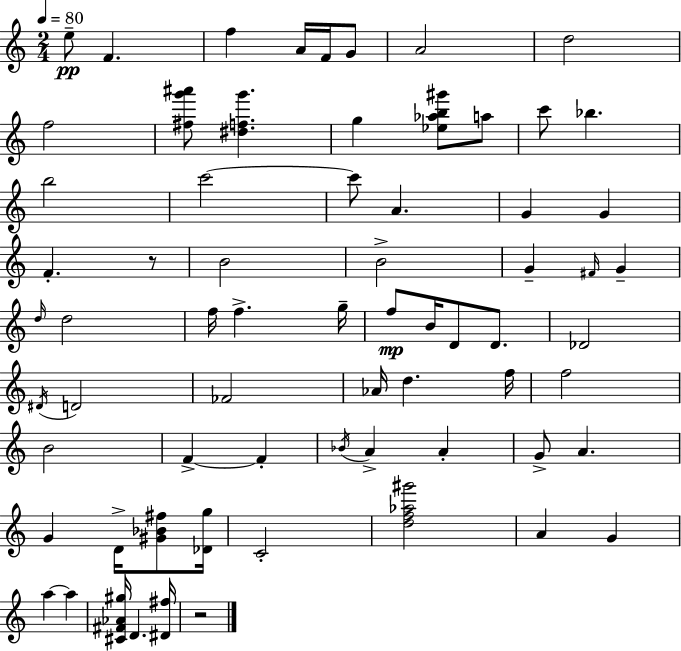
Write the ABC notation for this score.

X:1
T:
M:2/4
L:1/8
Q:1/4=80
K:Am
!pp!!tenuto!e F3 | f2 A/2 F/2 G | A4 | d4 |
f4 | [^fg'^a'] [^d=fg']3 | g2 [_e_ab^g'] =a | c' _b3 |
b4 | c'4- | c' A3 | G2 G2 |
.F3 z | B4 | !accent!B4 | !tenuto!G2 {^F/2} !tenuto!G2 |
{d/2} d4 | f/2 !accent!f3 !tenuto!g/2 | !mp!f B/2 D D3/2 | _D4 |
{/^D/2} =D4 | _F4 | _A/2 d3 f/2 | f4 |
B4 | !accent!F2- .F2 | {/_B/2} !accent!A2 .A2 | !accent!G A3 |
G2 !accent!D/2 [^G_B^f] [_D=g]/2 | .C4 | [df_a^g']4 | A2 G2 |
a2- a2 | [^C^F_A^g]/2 D3 [^D^f]/2 | z4 |]